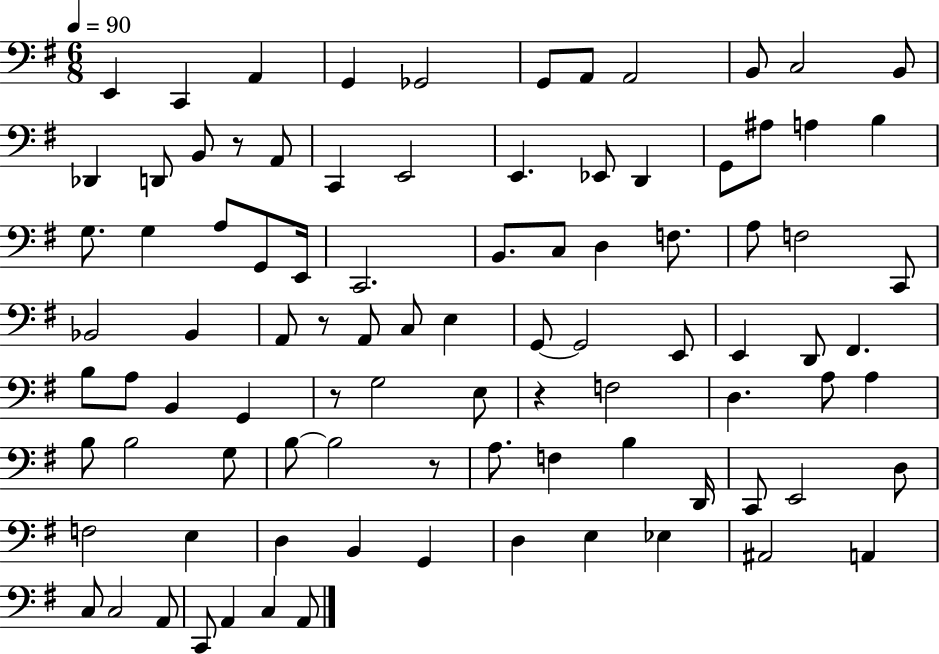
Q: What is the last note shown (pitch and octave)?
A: A2